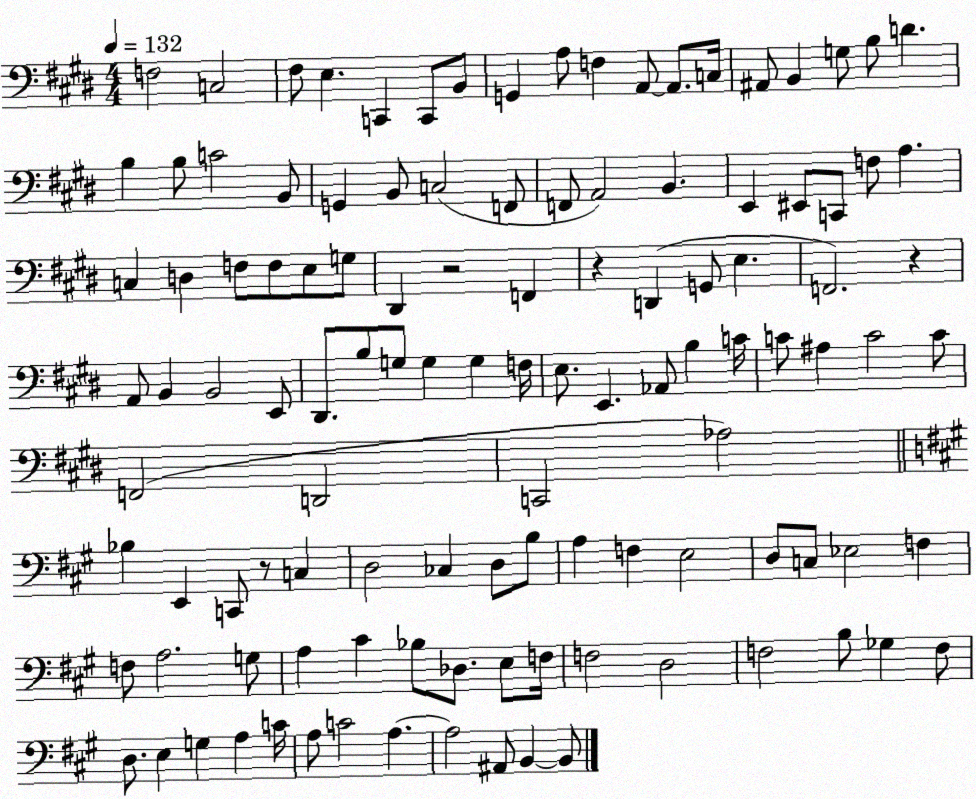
X:1
T:
M:4/4
L:1/8
Q:1/4=132
K:E clef=bass
=F,4 =C,4 | F, E,3 =C,,2 =C,, B,, | =G,,2 A, =F,2 A,,- A,,3/2 =C,/2 | ^A,, B,,2 =G, B, =D3 |
B,2 B, =C4 B,, | =G,,2 B,, (=C,4 =F,, | =F,, A,,4) B,,3 | E,,2 ^E,, =C,, =F, A,3 |
=C,2 =D,2 =F, =F, E, =G, | D,,2 z4 =F,,2 | z2 (=D,,2 =G,, E,3 | =F,,6) z2 |
A,, B,,2 B,,4 E,, | D,,3/2 B, =G, =G,2 =G,2 =F,/2 | E,3/2 E,,3 _A,, B,2 =C/2 | =C ^A,2 =C4 =C |
(=F,,4 =D,,4 | =C,,4 _A,4) ||
K:A clef=bass
_B,2 E,,2 =C,, z =C,2 | D,4 _C,2 D, B, | A,2 =F,2 E,4 | D, =C, _E,4 =F,2 |
=F, A,6 =G, | A,2 C2 _B, _D,3/2 E, =F,/2 | =F,4 D,4 | =F,4 B, _G,2 =F, |
D,3/2 E,2 =G,2 A,2 =C/2 | A, =C4 A,3- | A,4 ^A,, B,,2- B,, |]